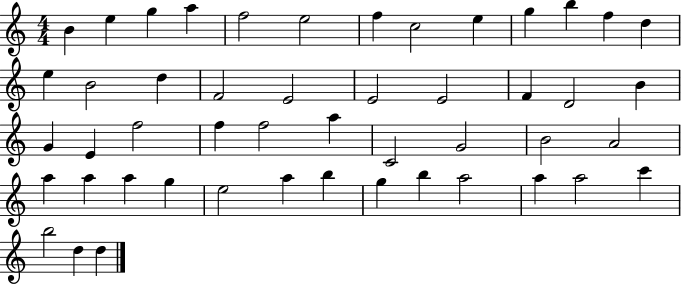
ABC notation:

X:1
T:
M:4/4
L:1/8
K:C
B2 e2 g2 a2 | f4 e4 | f2 c4 e2 | g2 b2 f2 d2 |
e2 B4 d2 | F4 E4 | E4 E4 | F2 D4 B2 |
G2 E2 f4 | f2 f4 a2 | C4 G4 | B4 A4 |
a2 a2 a2 g2 | e4 a2 b2 | g2 b2 a4 | a2 a4 c'2 |
b4 d2 d2 |]